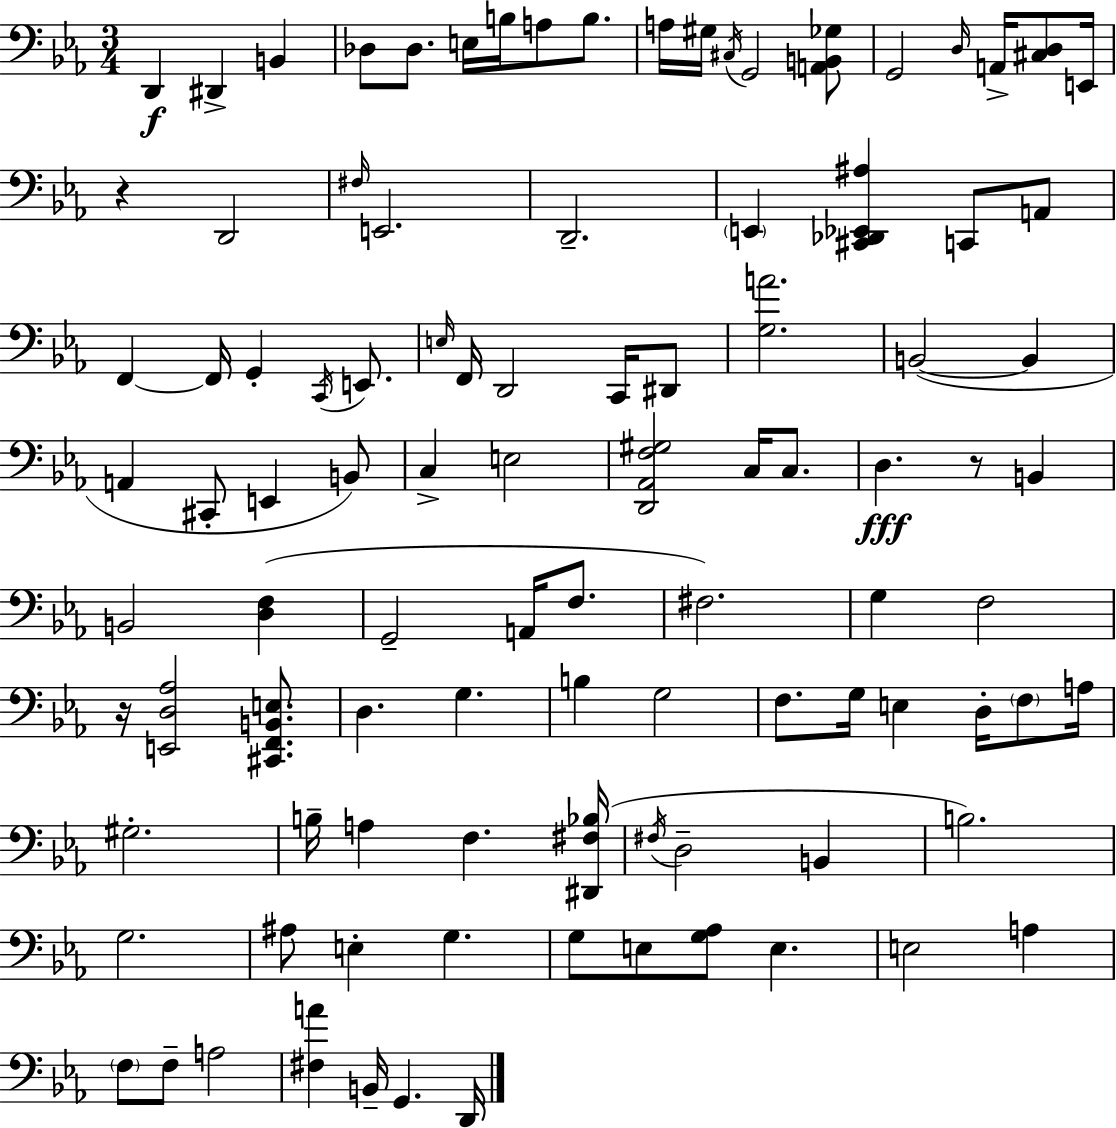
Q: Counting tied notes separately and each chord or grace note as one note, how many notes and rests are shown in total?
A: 100